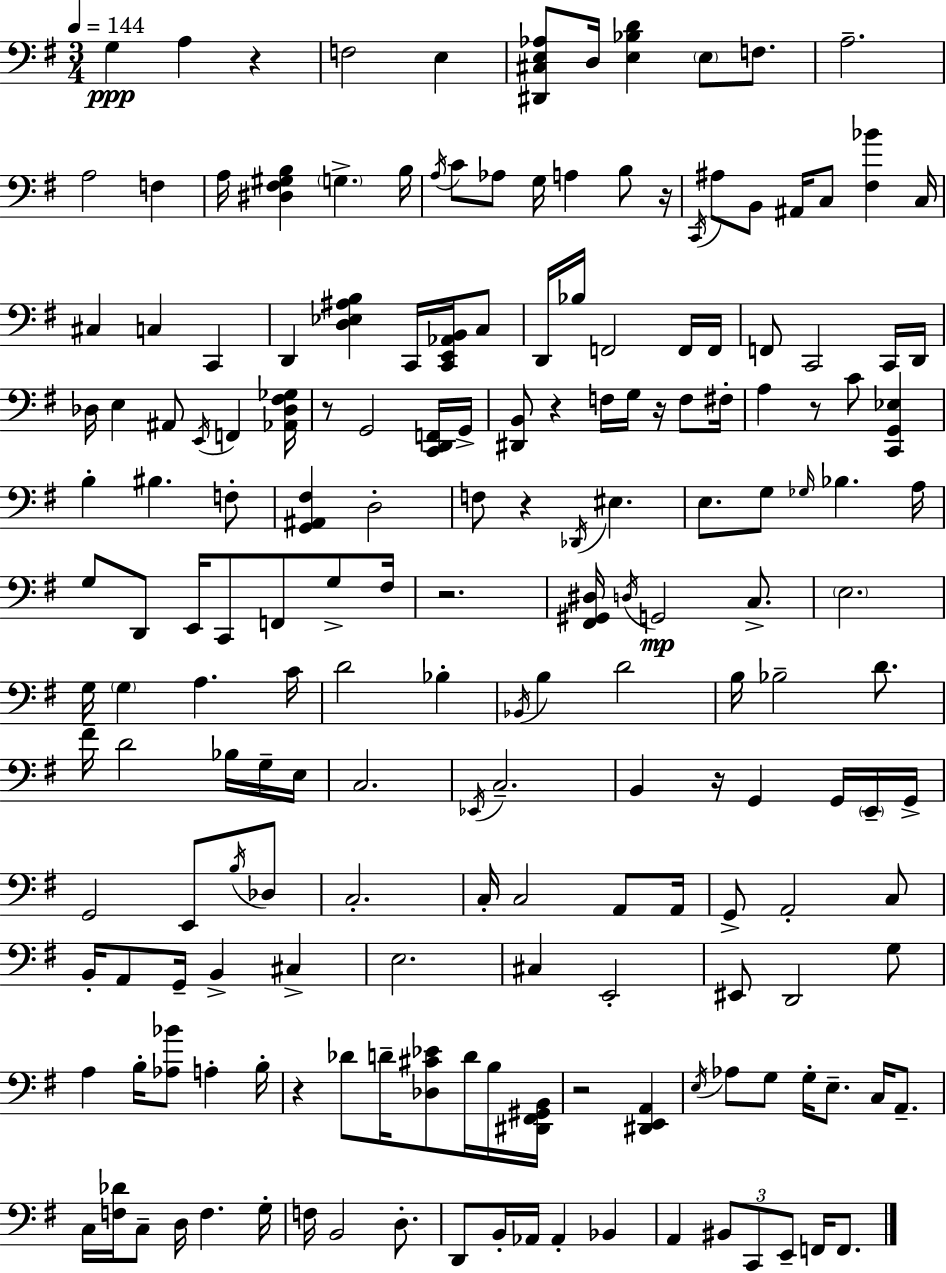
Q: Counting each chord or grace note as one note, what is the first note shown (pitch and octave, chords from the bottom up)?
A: G3